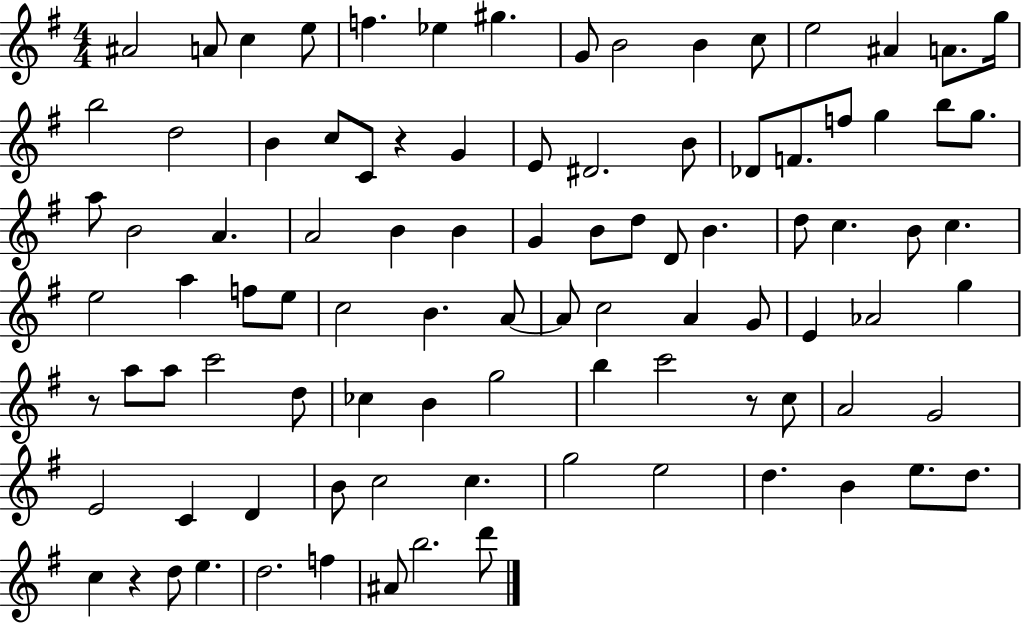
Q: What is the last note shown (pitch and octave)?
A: D6